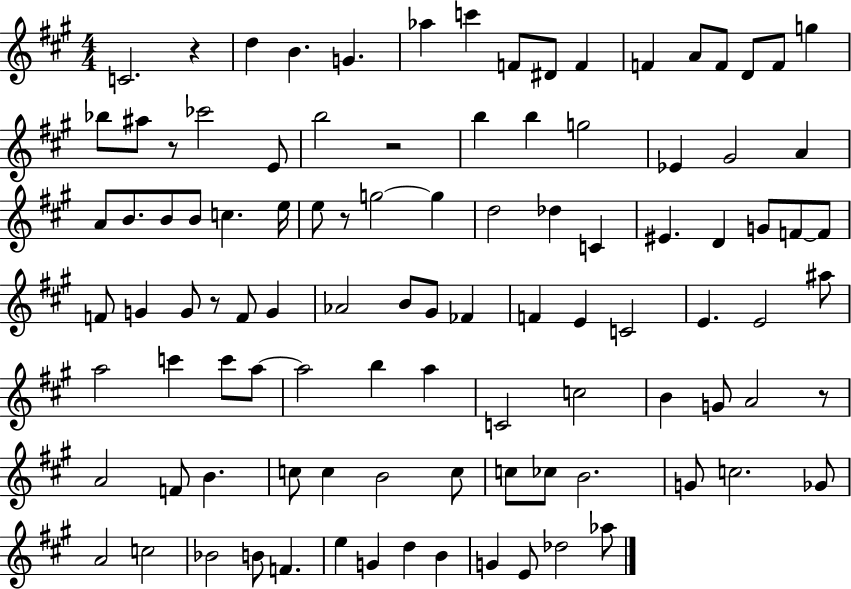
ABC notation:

X:1
T:
M:4/4
L:1/8
K:A
=C6 z2 | d2 B3 =G3 | _a2 =c'2 =F ^D =F2 | =F2 A =F D =F =g2 |
_b ^a z _c'4 E | b4 z4 | b2 b2 =g4 | _E2 G4 A2 |
A B3/2 B B =c3 e/2 | e z =g4- =g2 | d4 _d2 =C2 | ^E3 D2 =G =F- =F |
=F =G2 =G z =F =G2 | _A4 B G _F2 | =F2 E2 =C4 | E3 E4 ^a |
a4 =c'2 =c' a- | a4 b2 a2 | =C4 =c4 | B2 =G A4 z |
A4 =F B3 | =c =c2 B4 =c | =c _c B6 | =G =c6 _G |
A4 =c4 | _B4 =B =F3 | e2 =G2 d2 B2 | =G2 E _d4 _a |]